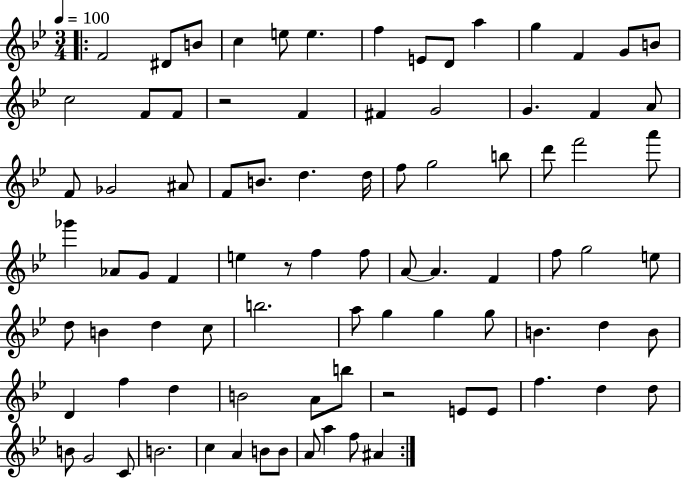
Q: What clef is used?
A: treble